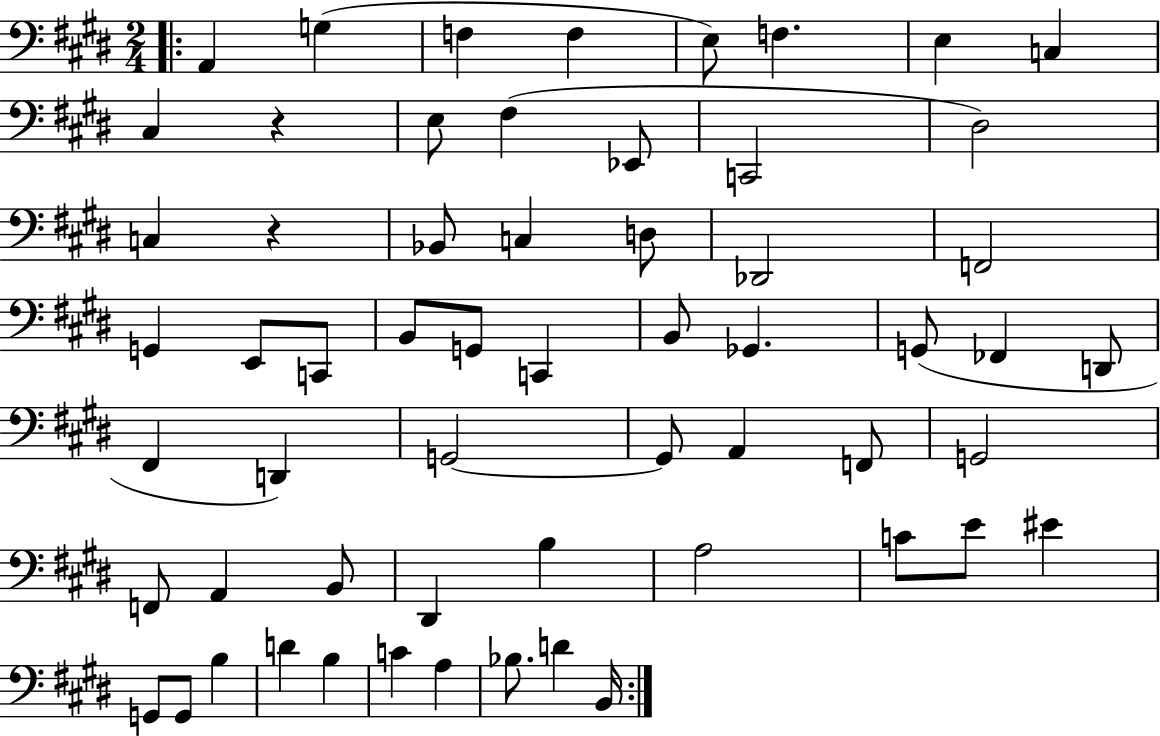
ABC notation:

X:1
T:
M:2/4
L:1/8
K:E clef=bass
|: A,,2 (=G,2 | =F,2 =F,2 | E,) =F,3 | E,2 =C,2 |
C,2 z2 | E, (F,2 _E,, | =C,,4 | D,4) |
=C,2 z2 | _B,, =C,2 =D, | _D,,4 | =F,,4 |
=G,,2 E,, =C,, | B,, =G,, =C,,2 | B,, _G,,3 | (=G,, _F,,2 =D,, |
F,,2 =D,,2) | =G,,4- | =G,, A,,2 =F,, | =G,,4 |
=F,, A,,2 B,, | D,,2 B,2 | A,4 | =C E ^E2 |
=G,, =G,, B,2 | =D2 B,2 | =C2 A,2 | _B,3/2 =D2 =B,,/2 :|